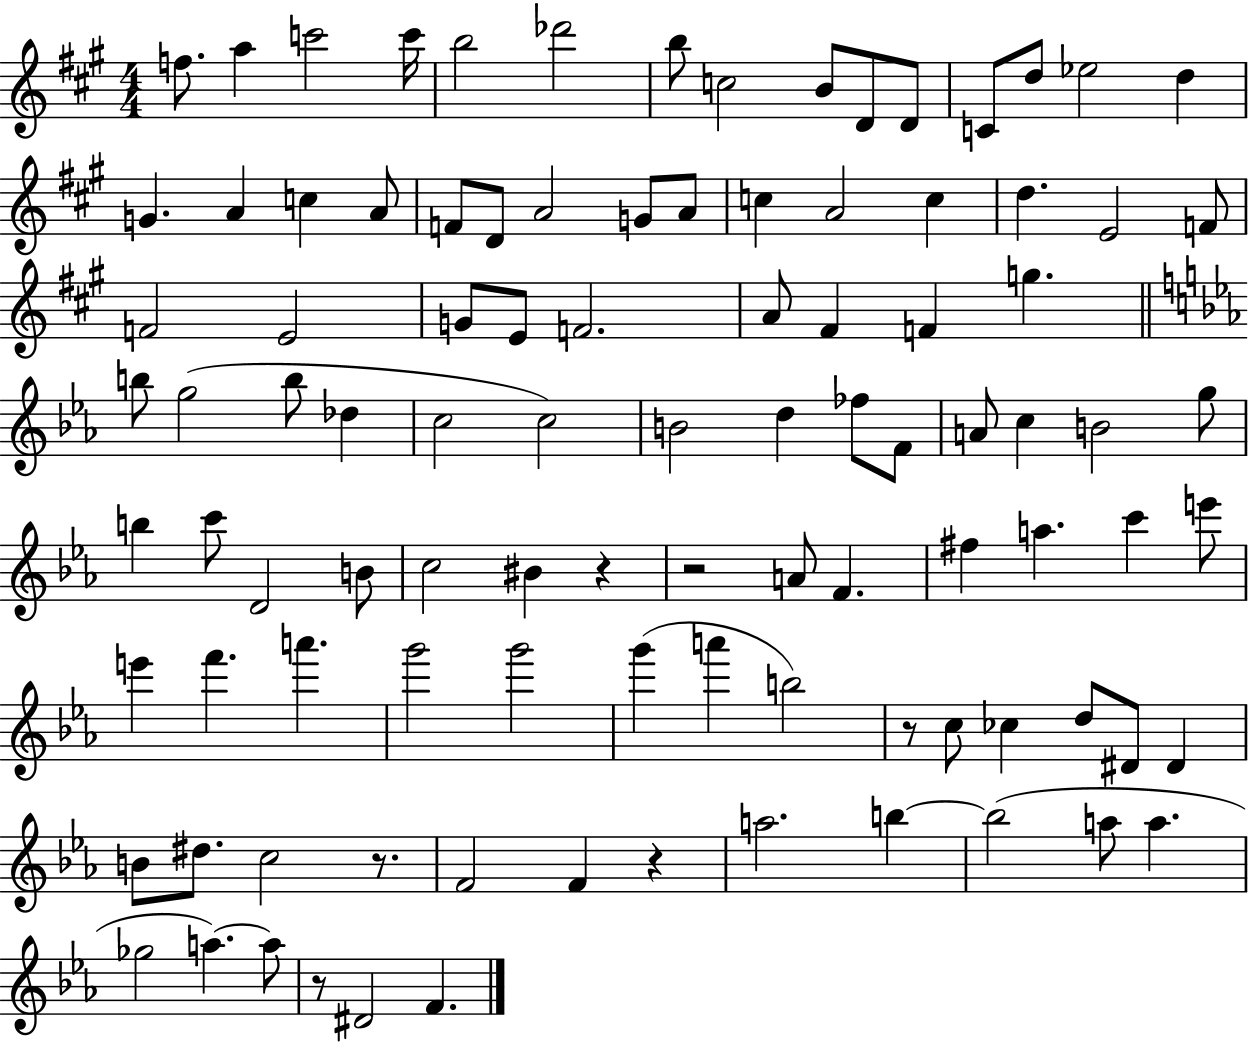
{
  \clef treble
  \numericTimeSignature
  \time 4/4
  \key a \major
  f''8. a''4 c'''2 c'''16 | b''2 des'''2 | b''8 c''2 b'8 d'8 d'8 | c'8 d''8 ees''2 d''4 | \break g'4. a'4 c''4 a'8 | f'8 d'8 a'2 g'8 a'8 | c''4 a'2 c''4 | d''4. e'2 f'8 | \break f'2 e'2 | g'8 e'8 f'2. | a'8 fis'4 f'4 g''4. | \bar "||" \break \key c \minor b''8 g''2( b''8 des''4 | c''2 c''2) | b'2 d''4 fes''8 f'8 | a'8 c''4 b'2 g''8 | \break b''4 c'''8 d'2 b'8 | c''2 bis'4 r4 | r2 a'8 f'4. | fis''4 a''4. c'''4 e'''8 | \break e'''4 f'''4. a'''4. | g'''2 g'''2 | g'''4( a'''4 b''2) | r8 c''8 ces''4 d''8 dis'8 dis'4 | \break b'8 dis''8. c''2 r8. | f'2 f'4 r4 | a''2. b''4~ | b''2( a''8 a''4. | \break ges''2 a''4.~) a''8 | r8 dis'2 f'4. | \bar "|."
}